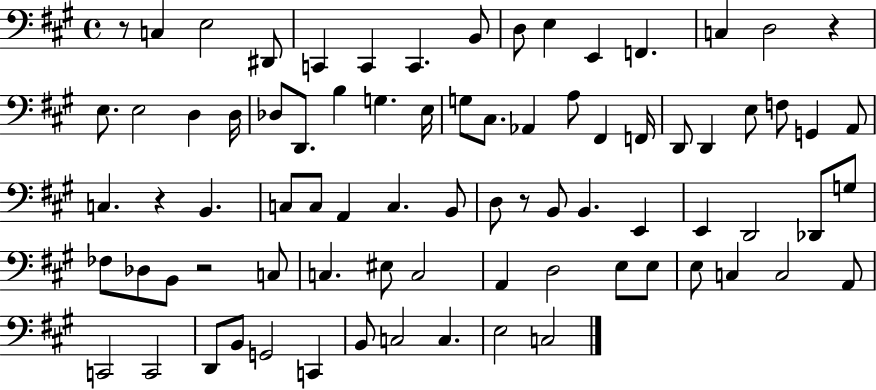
R/e C3/q E3/h D#2/e C2/q C2/q C2/q. B2/e D3/e E3/q E2/q F2/q. C3/q D3/h R/q E3/e. E3/h D3/q D3/s Db3/e D2/e. B3/q G3/q. E3/s G3/e C#3/e. Ab2/q A3/e F#2/q F2/s D2/e D2/q E3/e F3/e G2/q A2/e C3/q. R/q B2/q. C3/e C3/e A2/q C3/q. B2/e D3/e R/e B2/e B2/q. E2/q E2/q D2/h Db2/e G3/e Fb3/e Db3/e B2/e R/h C3/e C3/q. E#3/e C3/h A2/q D3/h E3/e E3/e E3/e C3/q C3/h A2/e C2/h C2/h D2/e B2/e G2/h C2/q B2/e C3/h C3/q. E3/h C3/h